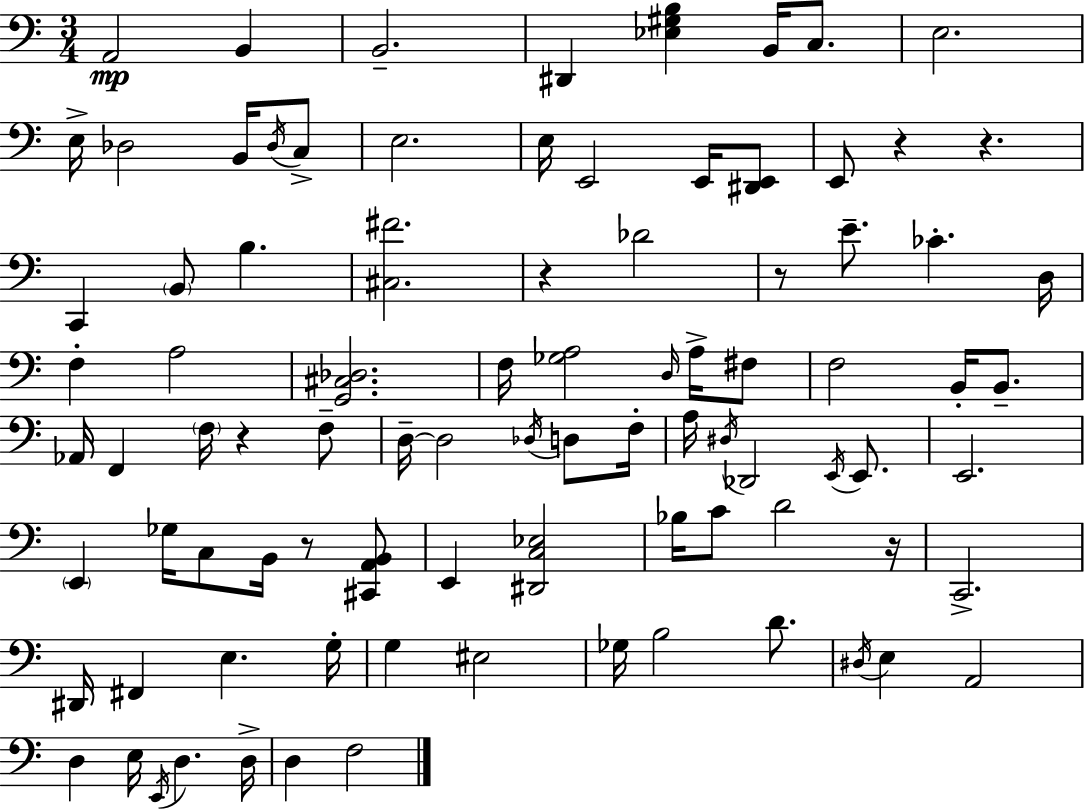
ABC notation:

X:1
T:
M:3/4
L:1/8
K:C clef=bass
!mp!A,,4 B,,2 | !tenuto!B,,6 | ^D,,2 [_E,^G,B,]2 B,,/2 C,3/2 | E,6 |
!accent!E,/2 _D,4 B,,/2 {/_D,/2} !accent!C, | E,6 | E,/2 E,,4 E,,/2 [^D,,E,,] | E,, z2 z3 |
C,,2 B,, B,3 | [^C,^F]6 | z2 _D4 | z !tenuto!E3/2 ._C3 D,/2 |
.F,2 A,4 | [G,,^C,_D,]6 | F,/2 [_G,A,]4 {D,/2} !accent!A,/2 ^F, | F,4 .B,,/2 !tenuto!B,,3/2 |
_A,,/2 F,,2 F,/2 z2 !tenuto!F, | !tenuto!D,/2- D,4 {/_D,/2} =D, .F,/2 | A,/2 {/^D,/2} _D,,4 {/E,,/2} E,,3/2 | E,,6 |
E,,2 _G,/2 C, B,,/2 z [^C,,A,,B,,] | E,,2 [^D,,C,_E,]4 | _B,/2 C D4 z/2 | !accent!C,,6 |
^D,,/2 ^F,,2 E,3 .G,/2 | G,2 ^E,4 | _G,/2 B,4 D3/2 | {/^D,/2} E,2 A,,4 |
D,2 E,/2 {/E,,/2} D,3 !accent!D,/2 | D,2 F,4 |]